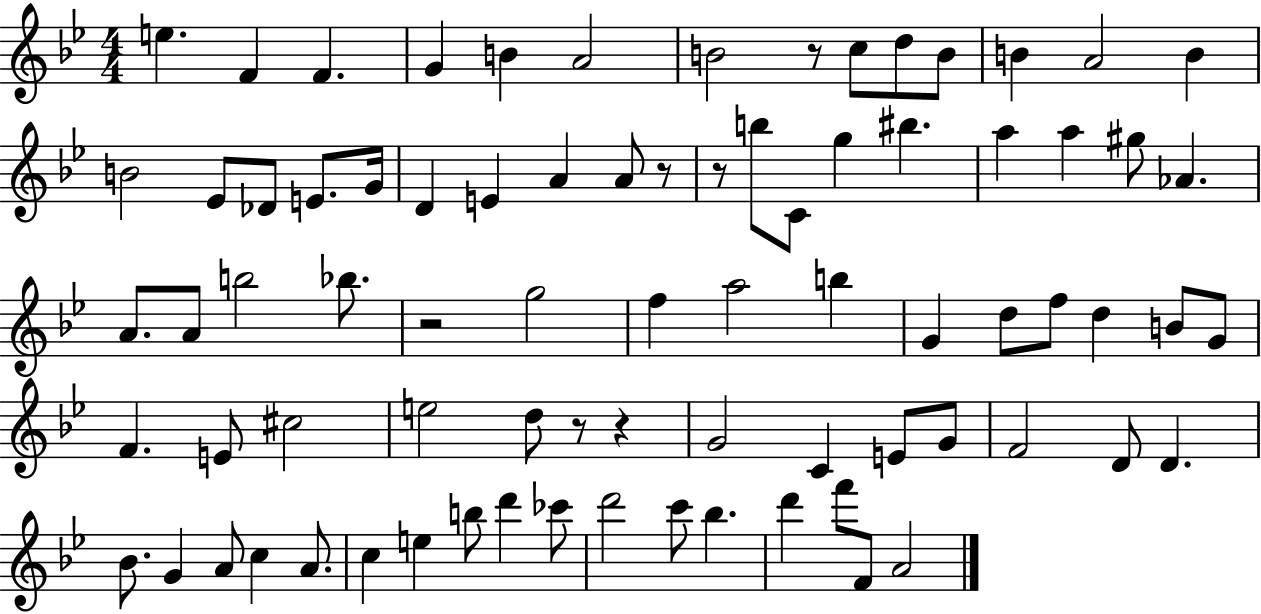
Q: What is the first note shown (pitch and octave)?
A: E5